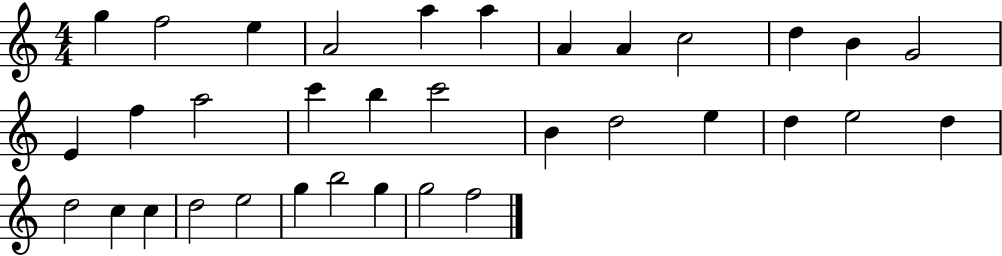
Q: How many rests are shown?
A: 0